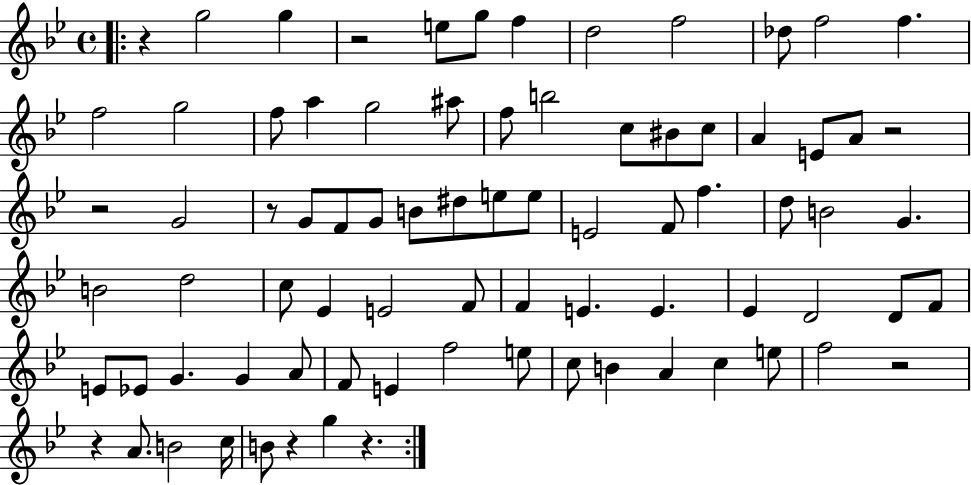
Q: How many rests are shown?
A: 9